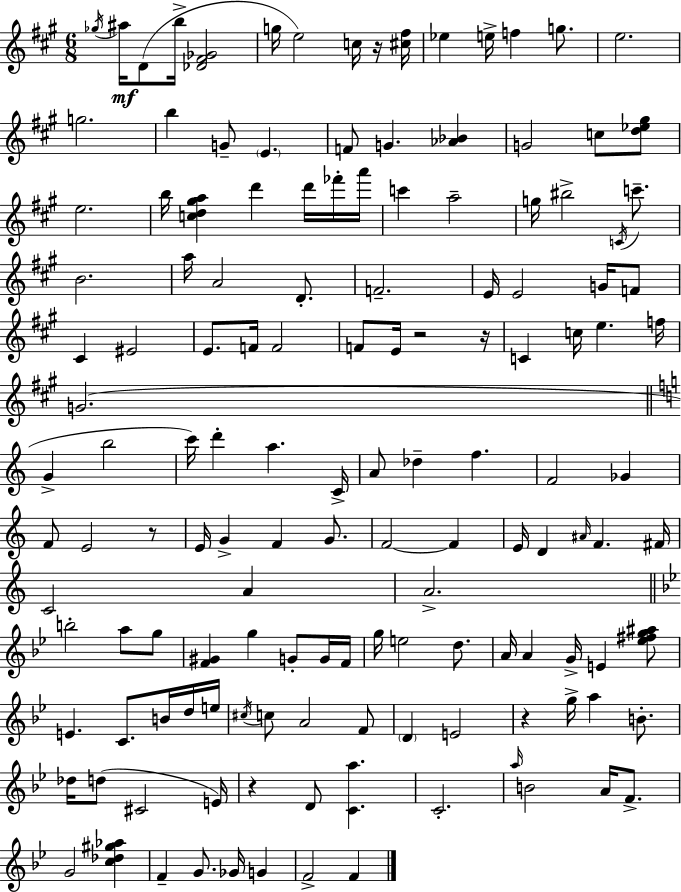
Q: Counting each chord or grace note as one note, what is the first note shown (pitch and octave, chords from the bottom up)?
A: Gb5